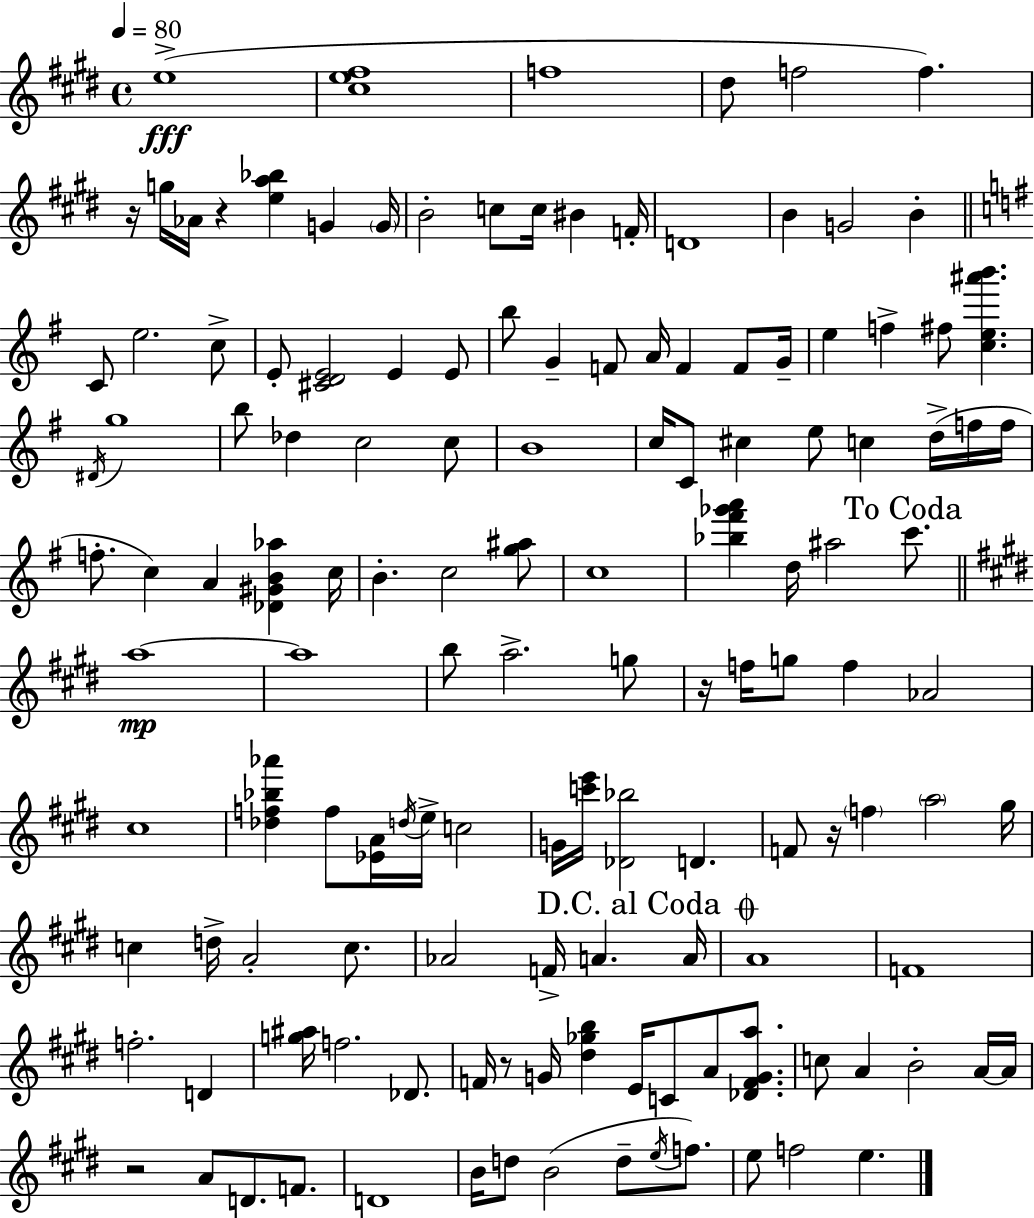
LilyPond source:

{
  \clef treble
  \time 4/4
  \defaultTimeSignature
  \key e \major
  \tempo 4 = 80
  e''1->(\fff | <cis'' e'' fis''>1 | f''1 | dis''8 f''2 f''4.) | \break r16 g''16 aes'16 r4 <e'' a'' bes''>4 g'4 \parenthesize g'16 | b'2-. c''8 c''16 bis'4 f'16-. | d'1 | b'4 g'2 b'4-. | \break \bar "||" \break \key g \major c'8 e''2. c''8-> | e'8-. <cis' d' e'>2 e'4 e'8 | b''8 g'4-- f'8 a'16 f'4 f'8 g'16-- | e''4 f''4-> fis''8 <c'' e'' ais''' b'''>4. | \break \acciaccatura { dis'16 } g''1 | b''8 des''4 c''2 c''8 | b'1 | c''16 c'8 cis''4 e''8 c''4 d''16->( f''16 f''16 | \break f''8.-. c''4) a'4 <des' gis' b' aes''>4 c''16 | b'4.-. c''2 <g'' ais''>8 | c''1 | <bes'' fis''' ges''' a'''>4 d''16 ais''2 c'''8. | \break \once \override Score.RehearsalMark.break-visibility = #begin-of-line-invisible \once \override Score.RehearsalMark.self-alignment-X = #RIGHT \mark "To Coda" \bar "||" \break \key e \major a''1~\mp | a''1 | b''8 a''2.-> g''8 | r16 f''16 g''8 f''4 aes'2 | \break cis''1 | <des'' f'' bes'' aes'''>4 f''8 <ees' a'>16 \acciaccatura { d''16 } e''16-> c''2 | g'16 <c''' e'''>16 <des' bes''>2 d'4. | f'8 r16 \parenthesize f''4 \parenthesize a''2 gis''16 | \break c''4 d''16-> a'2-. c''8. | aes'2 f'16-> a'4. a'16 | \once \override Score.RehearsalMark.break-visibility = #begin-of-line-invisible \once \override Score.RehearsalMark.self-alignment-X = #RIGHT \mark "D.C. al Coda" <>^\markup { \musicglyph "scripts.coda" } a'1 | f'1 | \break f''2.-. d'4 | <g'' ais''>16 f''2. des'8. | f'16 r8 g'16 <dis'' ges'' b''>4 e'16 c'8 a'8 <des' f' g' a''>8. | c''8 a'4 b'2-. a'16~ a'16 | \break r2 a'8 d'8. f'8. | d'1 | b'16 d''8 b'2( d''8-- \acciaccatura { e''16 } f''8.) | e''8 f''2 e''4. | \break \bar "|."
}